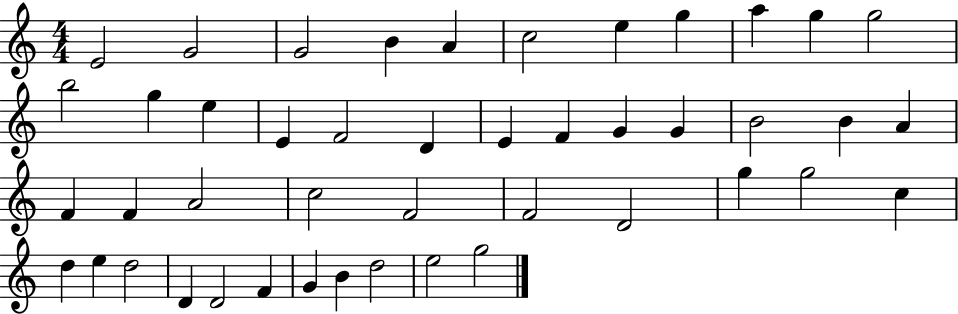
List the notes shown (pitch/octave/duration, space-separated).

E4/h G4/h G4/h B4/q A4/q C5/h E5/q G5/q A5/q G5/q G5/h B5/h G5/q E5/q E4/q F4/h D4/q E4/q F4/q G4/q G4/q B4/h B4/q A4/q F4/q F4/q A4/h C5/h F4/h F4/h D4/h G5/q G5/h C5/q D5/q E5/q D5/h D4/q D4/h F4/q G4/q B4/q D5/h E5/h G5/h